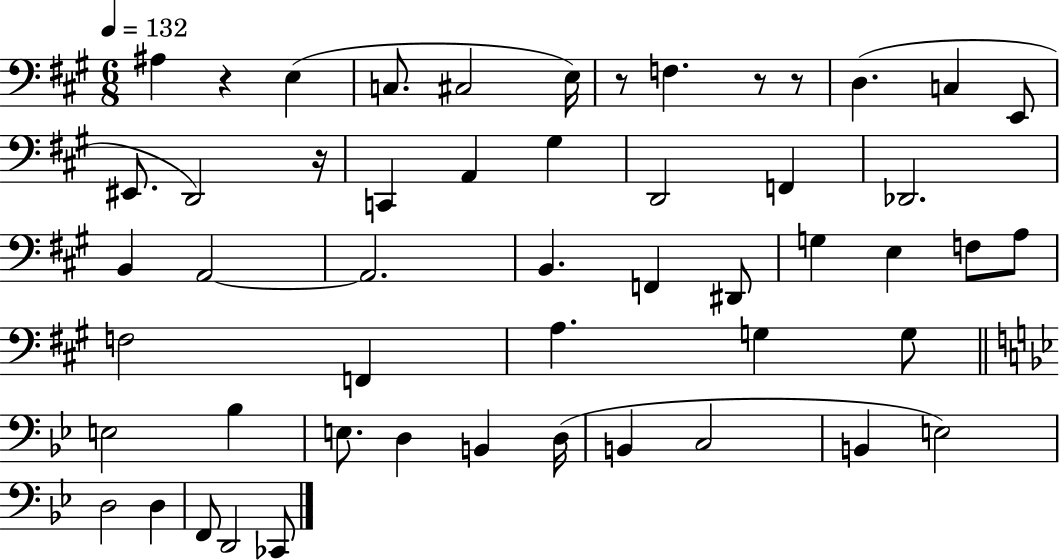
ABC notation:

X:1
T:
M:6/8
L:1/8
Q:1/4=132
K:A clef=bass
^A,2 z2 (E,2 | =C,3/2 ^C,4 E,/2) | z =F,3 z z | (D,3 =C,2 E,, |
^E,,3/2 D,,4) z/2 | =C,,2 A,,2 G,2 | D,,4 =F,,2 | _D,,6 |
B,,2 A,,4- | A,,6 | B,,3 =F,,2 ^D,, | =G,2 E,2 =F, A, |
=F,4 =F,,2 | A,3 =G,2 =G, ||
K:Bb clef=bass
=E,4 B,2 | =E,3/2 D,2 =B,,2 (D,/2 | =B,,2 C,4 | =B,,2 =E,4) |
D,4 D,2 | F,, D,,4 _C,, |]